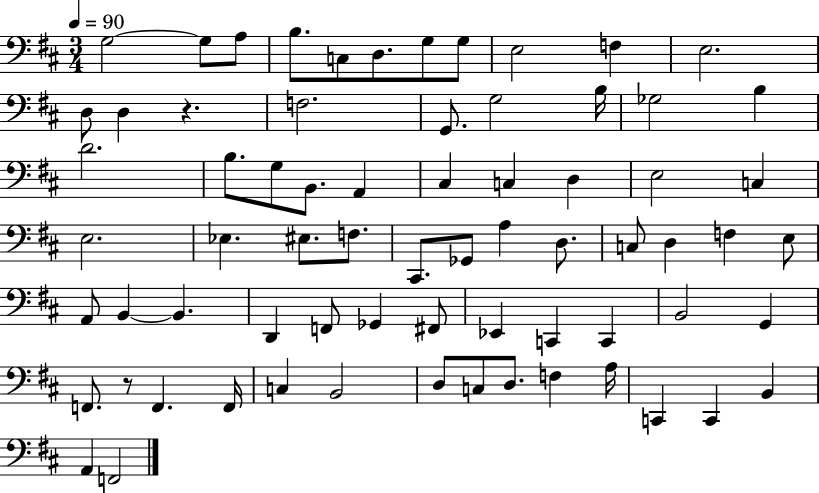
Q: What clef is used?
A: bass